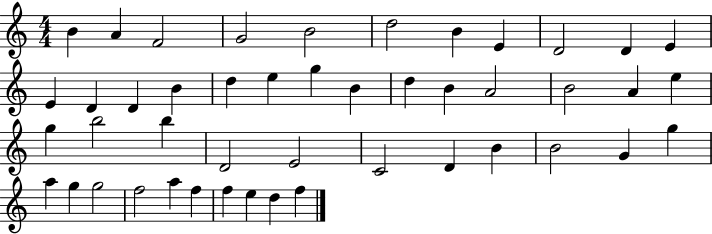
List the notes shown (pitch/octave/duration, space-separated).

B4/q A4/q F4/h G4/h B4/h D5/h B4/q E4/q D4/h D4/q E4/q E4/q D4/q D4/q B4/q D5/q E5/q G5/q B4/q D5/q B4/q A4/h B4/h A4/q E5/q G5/q B5/h B5/q D4/h E4/h C4/h D4/q B4/q B4/h G4/q G5/q A5/q G5/q G5/h F5/h A5/q F5/q F5/q E5/q D5/q F5/q